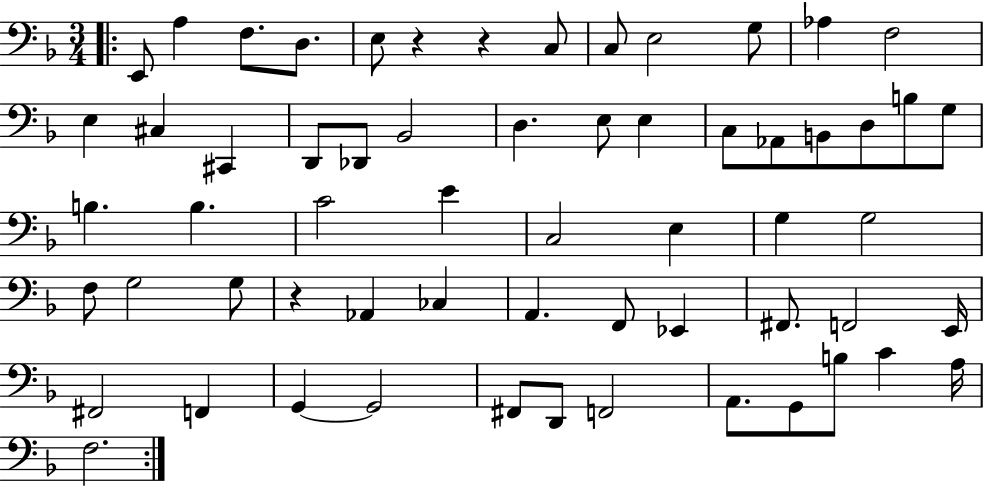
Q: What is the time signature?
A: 3/4